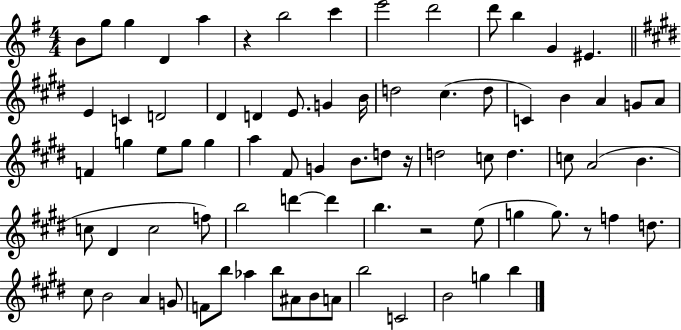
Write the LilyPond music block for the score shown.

{
  \clef treble
  \numericTimeSignature
  \time 4/4
  \key g \major
  b'8 g''8 g''4 d'4 a''4 | r4 b''2 c'''4 | e'''2 d'''2 | d'''8 b''4 g'4 eis'4. | \break \bar "||" \break \key e \major e'4 c'4 d'2 | dis'4 d'4 e'8. g'4 b'16 | d''2 cis''4.( d''8 | c'4) b'4 a'4 g'8 a'8 | \break f'4 g''4 e''8 g''8 g''4 | a''4 fis'8 g'4 b'8. d''8 r16 | d''2 c''8 d''4. | c''8 a'2( b'4. | \break c''8 dis'4 c''2 f''8) | b''2 d'''4~ d'''4 | b''4. r2 e''8( | g''4 g''8.) r8 f''4 d''8. | \break cis''8 b'2 a'4 g'8 | f'8 b''8 aes''4 b''8 ais'8 b'8 a'8 | b''2 c'2 | b'2 g''4 b''4 | \break \bar "|."
}